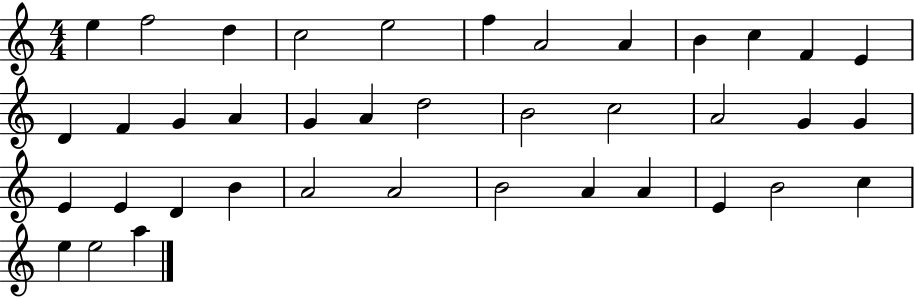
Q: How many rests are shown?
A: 0